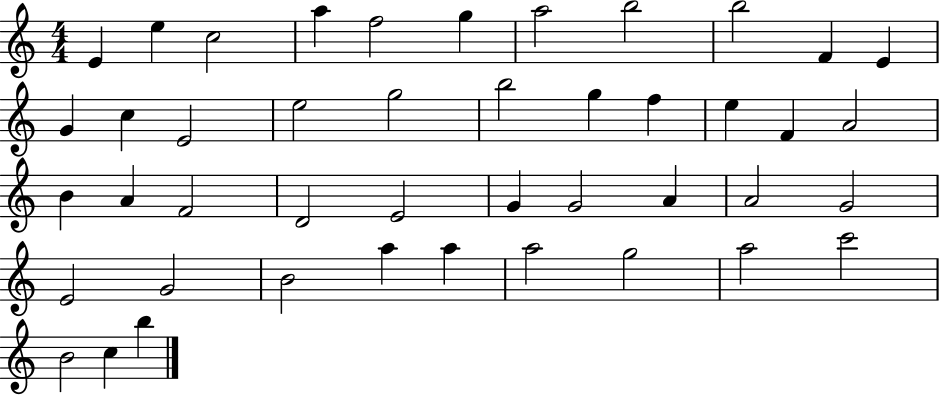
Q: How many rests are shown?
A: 0